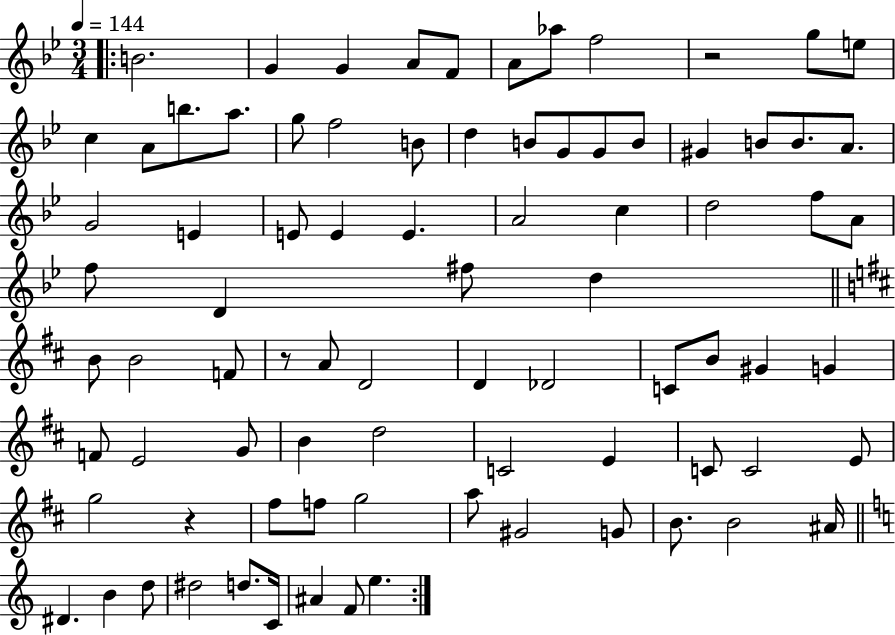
X:1
T:
M:3/4
L:1/8
Q:1/4=144
K:Bb
|: =B6 | G2 G2 A F | A _a f4 | z4 g =e |
c2 A =b3/2 a3/2 | g f4 =B | d2 =B G G =B | ^G2 =B =B3/2 A3/2 |
G4 =E2 | =E =E2 =E3 | A4 c2 | d4 f A |
f D2 ^f d2 ||
K:Bm
B B4 =F | z A D4 | D2 _D4 | =C B ^G2 =G2 |
=F E4 G | B2 d4 | =C4 E2 | =C =C4 E |
g4 z2 | f =f g4 | a ^G4 =G | B3/2 B4 ^A/2 ||
K:C
^D3 B2 =d | ^d4 =d3/2 C/2 | ^A2 F e3 :|